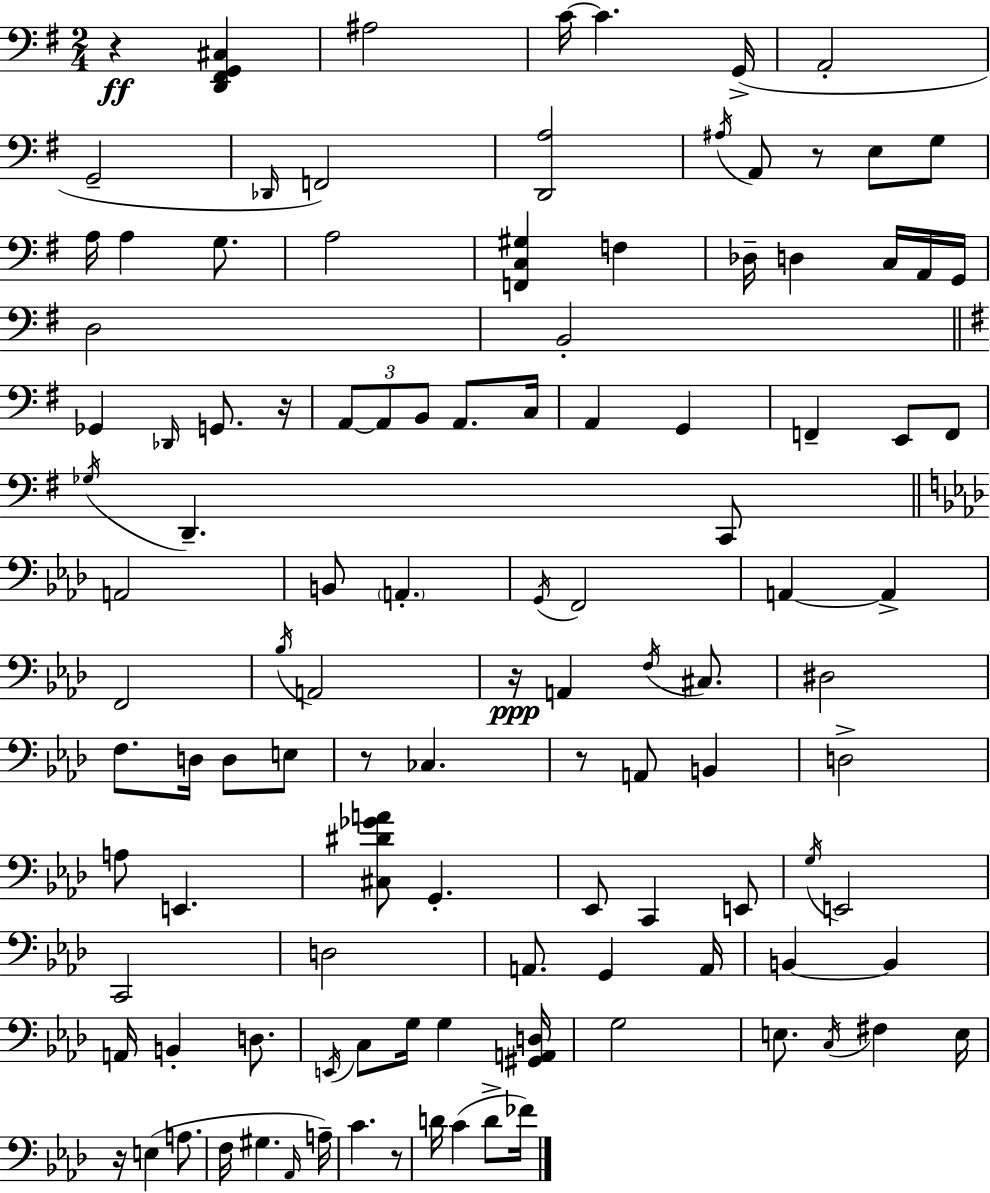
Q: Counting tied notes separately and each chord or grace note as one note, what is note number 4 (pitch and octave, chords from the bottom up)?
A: C4